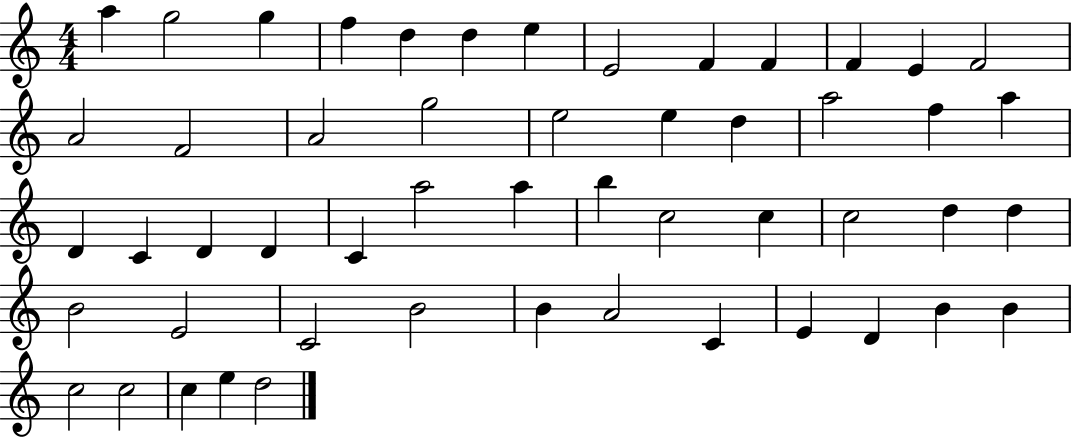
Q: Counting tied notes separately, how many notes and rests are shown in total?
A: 52